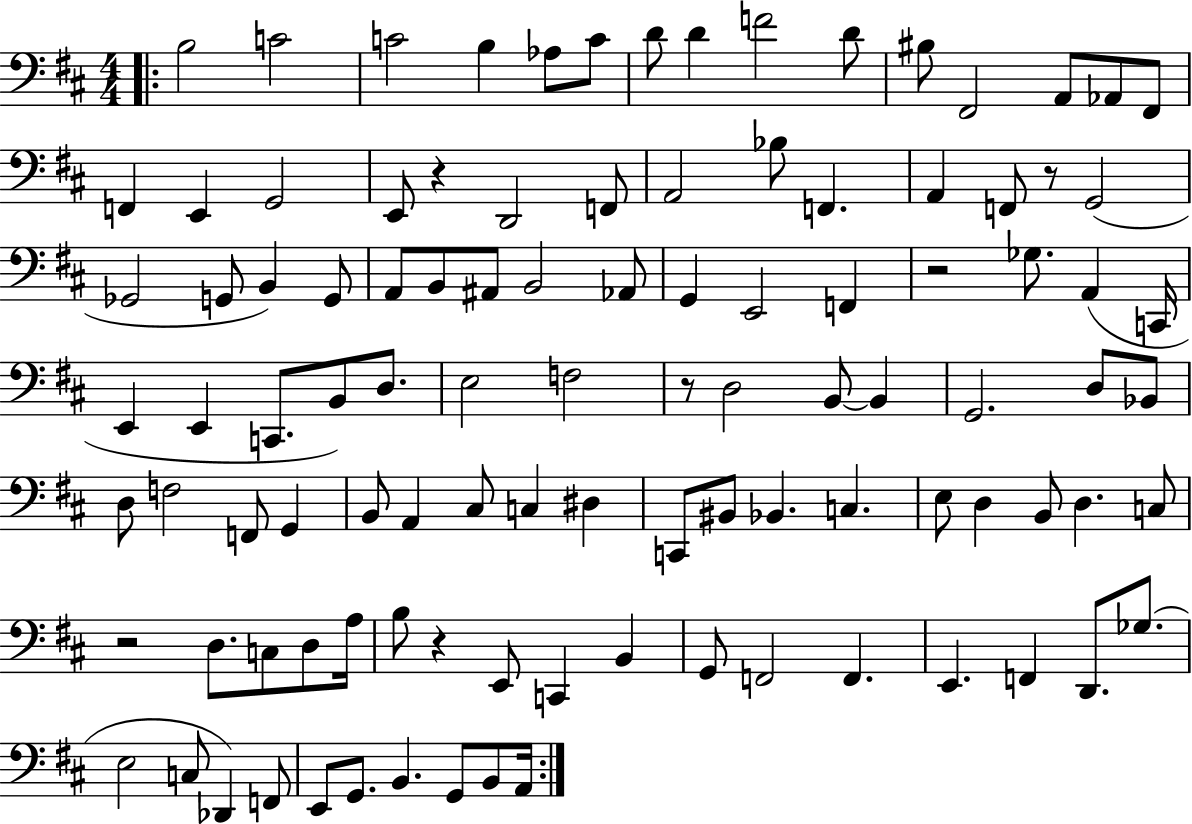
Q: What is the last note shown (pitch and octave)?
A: A2